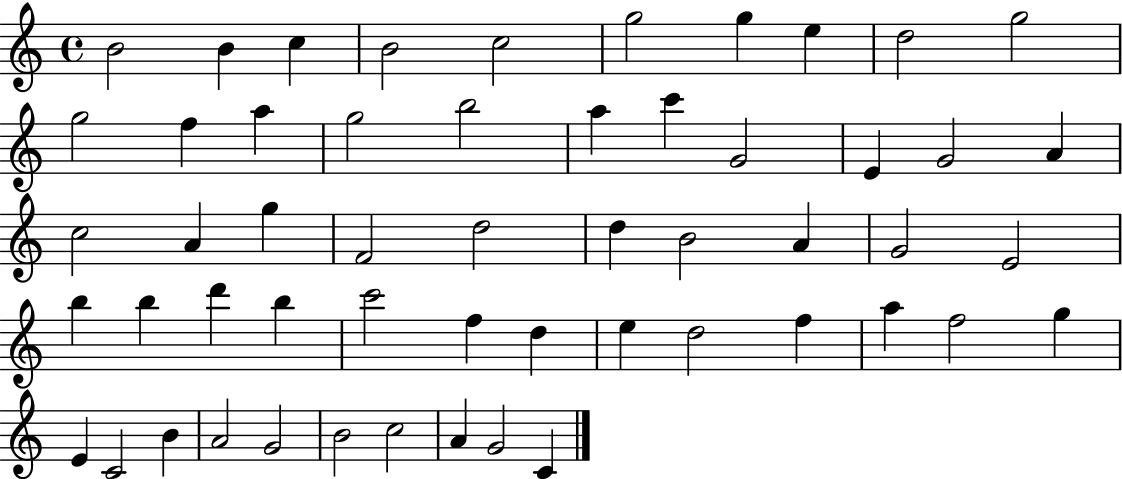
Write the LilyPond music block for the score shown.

{
  \clef treble
  \time 4/4
  \defaultTimeSignature
  \key c \major
  b'2 b'4 c''4 | b'2 c''2 | g''2 g''4 e''4 | d''2 g''2 | \break g''2 f''4 a''4 | g''2 b''2 | a''4 c'''4 g'2 | e'4 g'2 a'4 | \break c''2 a'4 g''4 | f'2 d''2 | d''4 b'2 a'4 | g'2 e'2 | \break b''4 b''4 d'''4 b''4 | c'''2 f''4 d''4 | e''4 d''2 f''4 | a''4 f''2 g''4 | \break e'4 c'2 b'4 | a'2 g'2 | b'2 c''2 | a'4 g'2 c'4 | \break \bar "|."
}